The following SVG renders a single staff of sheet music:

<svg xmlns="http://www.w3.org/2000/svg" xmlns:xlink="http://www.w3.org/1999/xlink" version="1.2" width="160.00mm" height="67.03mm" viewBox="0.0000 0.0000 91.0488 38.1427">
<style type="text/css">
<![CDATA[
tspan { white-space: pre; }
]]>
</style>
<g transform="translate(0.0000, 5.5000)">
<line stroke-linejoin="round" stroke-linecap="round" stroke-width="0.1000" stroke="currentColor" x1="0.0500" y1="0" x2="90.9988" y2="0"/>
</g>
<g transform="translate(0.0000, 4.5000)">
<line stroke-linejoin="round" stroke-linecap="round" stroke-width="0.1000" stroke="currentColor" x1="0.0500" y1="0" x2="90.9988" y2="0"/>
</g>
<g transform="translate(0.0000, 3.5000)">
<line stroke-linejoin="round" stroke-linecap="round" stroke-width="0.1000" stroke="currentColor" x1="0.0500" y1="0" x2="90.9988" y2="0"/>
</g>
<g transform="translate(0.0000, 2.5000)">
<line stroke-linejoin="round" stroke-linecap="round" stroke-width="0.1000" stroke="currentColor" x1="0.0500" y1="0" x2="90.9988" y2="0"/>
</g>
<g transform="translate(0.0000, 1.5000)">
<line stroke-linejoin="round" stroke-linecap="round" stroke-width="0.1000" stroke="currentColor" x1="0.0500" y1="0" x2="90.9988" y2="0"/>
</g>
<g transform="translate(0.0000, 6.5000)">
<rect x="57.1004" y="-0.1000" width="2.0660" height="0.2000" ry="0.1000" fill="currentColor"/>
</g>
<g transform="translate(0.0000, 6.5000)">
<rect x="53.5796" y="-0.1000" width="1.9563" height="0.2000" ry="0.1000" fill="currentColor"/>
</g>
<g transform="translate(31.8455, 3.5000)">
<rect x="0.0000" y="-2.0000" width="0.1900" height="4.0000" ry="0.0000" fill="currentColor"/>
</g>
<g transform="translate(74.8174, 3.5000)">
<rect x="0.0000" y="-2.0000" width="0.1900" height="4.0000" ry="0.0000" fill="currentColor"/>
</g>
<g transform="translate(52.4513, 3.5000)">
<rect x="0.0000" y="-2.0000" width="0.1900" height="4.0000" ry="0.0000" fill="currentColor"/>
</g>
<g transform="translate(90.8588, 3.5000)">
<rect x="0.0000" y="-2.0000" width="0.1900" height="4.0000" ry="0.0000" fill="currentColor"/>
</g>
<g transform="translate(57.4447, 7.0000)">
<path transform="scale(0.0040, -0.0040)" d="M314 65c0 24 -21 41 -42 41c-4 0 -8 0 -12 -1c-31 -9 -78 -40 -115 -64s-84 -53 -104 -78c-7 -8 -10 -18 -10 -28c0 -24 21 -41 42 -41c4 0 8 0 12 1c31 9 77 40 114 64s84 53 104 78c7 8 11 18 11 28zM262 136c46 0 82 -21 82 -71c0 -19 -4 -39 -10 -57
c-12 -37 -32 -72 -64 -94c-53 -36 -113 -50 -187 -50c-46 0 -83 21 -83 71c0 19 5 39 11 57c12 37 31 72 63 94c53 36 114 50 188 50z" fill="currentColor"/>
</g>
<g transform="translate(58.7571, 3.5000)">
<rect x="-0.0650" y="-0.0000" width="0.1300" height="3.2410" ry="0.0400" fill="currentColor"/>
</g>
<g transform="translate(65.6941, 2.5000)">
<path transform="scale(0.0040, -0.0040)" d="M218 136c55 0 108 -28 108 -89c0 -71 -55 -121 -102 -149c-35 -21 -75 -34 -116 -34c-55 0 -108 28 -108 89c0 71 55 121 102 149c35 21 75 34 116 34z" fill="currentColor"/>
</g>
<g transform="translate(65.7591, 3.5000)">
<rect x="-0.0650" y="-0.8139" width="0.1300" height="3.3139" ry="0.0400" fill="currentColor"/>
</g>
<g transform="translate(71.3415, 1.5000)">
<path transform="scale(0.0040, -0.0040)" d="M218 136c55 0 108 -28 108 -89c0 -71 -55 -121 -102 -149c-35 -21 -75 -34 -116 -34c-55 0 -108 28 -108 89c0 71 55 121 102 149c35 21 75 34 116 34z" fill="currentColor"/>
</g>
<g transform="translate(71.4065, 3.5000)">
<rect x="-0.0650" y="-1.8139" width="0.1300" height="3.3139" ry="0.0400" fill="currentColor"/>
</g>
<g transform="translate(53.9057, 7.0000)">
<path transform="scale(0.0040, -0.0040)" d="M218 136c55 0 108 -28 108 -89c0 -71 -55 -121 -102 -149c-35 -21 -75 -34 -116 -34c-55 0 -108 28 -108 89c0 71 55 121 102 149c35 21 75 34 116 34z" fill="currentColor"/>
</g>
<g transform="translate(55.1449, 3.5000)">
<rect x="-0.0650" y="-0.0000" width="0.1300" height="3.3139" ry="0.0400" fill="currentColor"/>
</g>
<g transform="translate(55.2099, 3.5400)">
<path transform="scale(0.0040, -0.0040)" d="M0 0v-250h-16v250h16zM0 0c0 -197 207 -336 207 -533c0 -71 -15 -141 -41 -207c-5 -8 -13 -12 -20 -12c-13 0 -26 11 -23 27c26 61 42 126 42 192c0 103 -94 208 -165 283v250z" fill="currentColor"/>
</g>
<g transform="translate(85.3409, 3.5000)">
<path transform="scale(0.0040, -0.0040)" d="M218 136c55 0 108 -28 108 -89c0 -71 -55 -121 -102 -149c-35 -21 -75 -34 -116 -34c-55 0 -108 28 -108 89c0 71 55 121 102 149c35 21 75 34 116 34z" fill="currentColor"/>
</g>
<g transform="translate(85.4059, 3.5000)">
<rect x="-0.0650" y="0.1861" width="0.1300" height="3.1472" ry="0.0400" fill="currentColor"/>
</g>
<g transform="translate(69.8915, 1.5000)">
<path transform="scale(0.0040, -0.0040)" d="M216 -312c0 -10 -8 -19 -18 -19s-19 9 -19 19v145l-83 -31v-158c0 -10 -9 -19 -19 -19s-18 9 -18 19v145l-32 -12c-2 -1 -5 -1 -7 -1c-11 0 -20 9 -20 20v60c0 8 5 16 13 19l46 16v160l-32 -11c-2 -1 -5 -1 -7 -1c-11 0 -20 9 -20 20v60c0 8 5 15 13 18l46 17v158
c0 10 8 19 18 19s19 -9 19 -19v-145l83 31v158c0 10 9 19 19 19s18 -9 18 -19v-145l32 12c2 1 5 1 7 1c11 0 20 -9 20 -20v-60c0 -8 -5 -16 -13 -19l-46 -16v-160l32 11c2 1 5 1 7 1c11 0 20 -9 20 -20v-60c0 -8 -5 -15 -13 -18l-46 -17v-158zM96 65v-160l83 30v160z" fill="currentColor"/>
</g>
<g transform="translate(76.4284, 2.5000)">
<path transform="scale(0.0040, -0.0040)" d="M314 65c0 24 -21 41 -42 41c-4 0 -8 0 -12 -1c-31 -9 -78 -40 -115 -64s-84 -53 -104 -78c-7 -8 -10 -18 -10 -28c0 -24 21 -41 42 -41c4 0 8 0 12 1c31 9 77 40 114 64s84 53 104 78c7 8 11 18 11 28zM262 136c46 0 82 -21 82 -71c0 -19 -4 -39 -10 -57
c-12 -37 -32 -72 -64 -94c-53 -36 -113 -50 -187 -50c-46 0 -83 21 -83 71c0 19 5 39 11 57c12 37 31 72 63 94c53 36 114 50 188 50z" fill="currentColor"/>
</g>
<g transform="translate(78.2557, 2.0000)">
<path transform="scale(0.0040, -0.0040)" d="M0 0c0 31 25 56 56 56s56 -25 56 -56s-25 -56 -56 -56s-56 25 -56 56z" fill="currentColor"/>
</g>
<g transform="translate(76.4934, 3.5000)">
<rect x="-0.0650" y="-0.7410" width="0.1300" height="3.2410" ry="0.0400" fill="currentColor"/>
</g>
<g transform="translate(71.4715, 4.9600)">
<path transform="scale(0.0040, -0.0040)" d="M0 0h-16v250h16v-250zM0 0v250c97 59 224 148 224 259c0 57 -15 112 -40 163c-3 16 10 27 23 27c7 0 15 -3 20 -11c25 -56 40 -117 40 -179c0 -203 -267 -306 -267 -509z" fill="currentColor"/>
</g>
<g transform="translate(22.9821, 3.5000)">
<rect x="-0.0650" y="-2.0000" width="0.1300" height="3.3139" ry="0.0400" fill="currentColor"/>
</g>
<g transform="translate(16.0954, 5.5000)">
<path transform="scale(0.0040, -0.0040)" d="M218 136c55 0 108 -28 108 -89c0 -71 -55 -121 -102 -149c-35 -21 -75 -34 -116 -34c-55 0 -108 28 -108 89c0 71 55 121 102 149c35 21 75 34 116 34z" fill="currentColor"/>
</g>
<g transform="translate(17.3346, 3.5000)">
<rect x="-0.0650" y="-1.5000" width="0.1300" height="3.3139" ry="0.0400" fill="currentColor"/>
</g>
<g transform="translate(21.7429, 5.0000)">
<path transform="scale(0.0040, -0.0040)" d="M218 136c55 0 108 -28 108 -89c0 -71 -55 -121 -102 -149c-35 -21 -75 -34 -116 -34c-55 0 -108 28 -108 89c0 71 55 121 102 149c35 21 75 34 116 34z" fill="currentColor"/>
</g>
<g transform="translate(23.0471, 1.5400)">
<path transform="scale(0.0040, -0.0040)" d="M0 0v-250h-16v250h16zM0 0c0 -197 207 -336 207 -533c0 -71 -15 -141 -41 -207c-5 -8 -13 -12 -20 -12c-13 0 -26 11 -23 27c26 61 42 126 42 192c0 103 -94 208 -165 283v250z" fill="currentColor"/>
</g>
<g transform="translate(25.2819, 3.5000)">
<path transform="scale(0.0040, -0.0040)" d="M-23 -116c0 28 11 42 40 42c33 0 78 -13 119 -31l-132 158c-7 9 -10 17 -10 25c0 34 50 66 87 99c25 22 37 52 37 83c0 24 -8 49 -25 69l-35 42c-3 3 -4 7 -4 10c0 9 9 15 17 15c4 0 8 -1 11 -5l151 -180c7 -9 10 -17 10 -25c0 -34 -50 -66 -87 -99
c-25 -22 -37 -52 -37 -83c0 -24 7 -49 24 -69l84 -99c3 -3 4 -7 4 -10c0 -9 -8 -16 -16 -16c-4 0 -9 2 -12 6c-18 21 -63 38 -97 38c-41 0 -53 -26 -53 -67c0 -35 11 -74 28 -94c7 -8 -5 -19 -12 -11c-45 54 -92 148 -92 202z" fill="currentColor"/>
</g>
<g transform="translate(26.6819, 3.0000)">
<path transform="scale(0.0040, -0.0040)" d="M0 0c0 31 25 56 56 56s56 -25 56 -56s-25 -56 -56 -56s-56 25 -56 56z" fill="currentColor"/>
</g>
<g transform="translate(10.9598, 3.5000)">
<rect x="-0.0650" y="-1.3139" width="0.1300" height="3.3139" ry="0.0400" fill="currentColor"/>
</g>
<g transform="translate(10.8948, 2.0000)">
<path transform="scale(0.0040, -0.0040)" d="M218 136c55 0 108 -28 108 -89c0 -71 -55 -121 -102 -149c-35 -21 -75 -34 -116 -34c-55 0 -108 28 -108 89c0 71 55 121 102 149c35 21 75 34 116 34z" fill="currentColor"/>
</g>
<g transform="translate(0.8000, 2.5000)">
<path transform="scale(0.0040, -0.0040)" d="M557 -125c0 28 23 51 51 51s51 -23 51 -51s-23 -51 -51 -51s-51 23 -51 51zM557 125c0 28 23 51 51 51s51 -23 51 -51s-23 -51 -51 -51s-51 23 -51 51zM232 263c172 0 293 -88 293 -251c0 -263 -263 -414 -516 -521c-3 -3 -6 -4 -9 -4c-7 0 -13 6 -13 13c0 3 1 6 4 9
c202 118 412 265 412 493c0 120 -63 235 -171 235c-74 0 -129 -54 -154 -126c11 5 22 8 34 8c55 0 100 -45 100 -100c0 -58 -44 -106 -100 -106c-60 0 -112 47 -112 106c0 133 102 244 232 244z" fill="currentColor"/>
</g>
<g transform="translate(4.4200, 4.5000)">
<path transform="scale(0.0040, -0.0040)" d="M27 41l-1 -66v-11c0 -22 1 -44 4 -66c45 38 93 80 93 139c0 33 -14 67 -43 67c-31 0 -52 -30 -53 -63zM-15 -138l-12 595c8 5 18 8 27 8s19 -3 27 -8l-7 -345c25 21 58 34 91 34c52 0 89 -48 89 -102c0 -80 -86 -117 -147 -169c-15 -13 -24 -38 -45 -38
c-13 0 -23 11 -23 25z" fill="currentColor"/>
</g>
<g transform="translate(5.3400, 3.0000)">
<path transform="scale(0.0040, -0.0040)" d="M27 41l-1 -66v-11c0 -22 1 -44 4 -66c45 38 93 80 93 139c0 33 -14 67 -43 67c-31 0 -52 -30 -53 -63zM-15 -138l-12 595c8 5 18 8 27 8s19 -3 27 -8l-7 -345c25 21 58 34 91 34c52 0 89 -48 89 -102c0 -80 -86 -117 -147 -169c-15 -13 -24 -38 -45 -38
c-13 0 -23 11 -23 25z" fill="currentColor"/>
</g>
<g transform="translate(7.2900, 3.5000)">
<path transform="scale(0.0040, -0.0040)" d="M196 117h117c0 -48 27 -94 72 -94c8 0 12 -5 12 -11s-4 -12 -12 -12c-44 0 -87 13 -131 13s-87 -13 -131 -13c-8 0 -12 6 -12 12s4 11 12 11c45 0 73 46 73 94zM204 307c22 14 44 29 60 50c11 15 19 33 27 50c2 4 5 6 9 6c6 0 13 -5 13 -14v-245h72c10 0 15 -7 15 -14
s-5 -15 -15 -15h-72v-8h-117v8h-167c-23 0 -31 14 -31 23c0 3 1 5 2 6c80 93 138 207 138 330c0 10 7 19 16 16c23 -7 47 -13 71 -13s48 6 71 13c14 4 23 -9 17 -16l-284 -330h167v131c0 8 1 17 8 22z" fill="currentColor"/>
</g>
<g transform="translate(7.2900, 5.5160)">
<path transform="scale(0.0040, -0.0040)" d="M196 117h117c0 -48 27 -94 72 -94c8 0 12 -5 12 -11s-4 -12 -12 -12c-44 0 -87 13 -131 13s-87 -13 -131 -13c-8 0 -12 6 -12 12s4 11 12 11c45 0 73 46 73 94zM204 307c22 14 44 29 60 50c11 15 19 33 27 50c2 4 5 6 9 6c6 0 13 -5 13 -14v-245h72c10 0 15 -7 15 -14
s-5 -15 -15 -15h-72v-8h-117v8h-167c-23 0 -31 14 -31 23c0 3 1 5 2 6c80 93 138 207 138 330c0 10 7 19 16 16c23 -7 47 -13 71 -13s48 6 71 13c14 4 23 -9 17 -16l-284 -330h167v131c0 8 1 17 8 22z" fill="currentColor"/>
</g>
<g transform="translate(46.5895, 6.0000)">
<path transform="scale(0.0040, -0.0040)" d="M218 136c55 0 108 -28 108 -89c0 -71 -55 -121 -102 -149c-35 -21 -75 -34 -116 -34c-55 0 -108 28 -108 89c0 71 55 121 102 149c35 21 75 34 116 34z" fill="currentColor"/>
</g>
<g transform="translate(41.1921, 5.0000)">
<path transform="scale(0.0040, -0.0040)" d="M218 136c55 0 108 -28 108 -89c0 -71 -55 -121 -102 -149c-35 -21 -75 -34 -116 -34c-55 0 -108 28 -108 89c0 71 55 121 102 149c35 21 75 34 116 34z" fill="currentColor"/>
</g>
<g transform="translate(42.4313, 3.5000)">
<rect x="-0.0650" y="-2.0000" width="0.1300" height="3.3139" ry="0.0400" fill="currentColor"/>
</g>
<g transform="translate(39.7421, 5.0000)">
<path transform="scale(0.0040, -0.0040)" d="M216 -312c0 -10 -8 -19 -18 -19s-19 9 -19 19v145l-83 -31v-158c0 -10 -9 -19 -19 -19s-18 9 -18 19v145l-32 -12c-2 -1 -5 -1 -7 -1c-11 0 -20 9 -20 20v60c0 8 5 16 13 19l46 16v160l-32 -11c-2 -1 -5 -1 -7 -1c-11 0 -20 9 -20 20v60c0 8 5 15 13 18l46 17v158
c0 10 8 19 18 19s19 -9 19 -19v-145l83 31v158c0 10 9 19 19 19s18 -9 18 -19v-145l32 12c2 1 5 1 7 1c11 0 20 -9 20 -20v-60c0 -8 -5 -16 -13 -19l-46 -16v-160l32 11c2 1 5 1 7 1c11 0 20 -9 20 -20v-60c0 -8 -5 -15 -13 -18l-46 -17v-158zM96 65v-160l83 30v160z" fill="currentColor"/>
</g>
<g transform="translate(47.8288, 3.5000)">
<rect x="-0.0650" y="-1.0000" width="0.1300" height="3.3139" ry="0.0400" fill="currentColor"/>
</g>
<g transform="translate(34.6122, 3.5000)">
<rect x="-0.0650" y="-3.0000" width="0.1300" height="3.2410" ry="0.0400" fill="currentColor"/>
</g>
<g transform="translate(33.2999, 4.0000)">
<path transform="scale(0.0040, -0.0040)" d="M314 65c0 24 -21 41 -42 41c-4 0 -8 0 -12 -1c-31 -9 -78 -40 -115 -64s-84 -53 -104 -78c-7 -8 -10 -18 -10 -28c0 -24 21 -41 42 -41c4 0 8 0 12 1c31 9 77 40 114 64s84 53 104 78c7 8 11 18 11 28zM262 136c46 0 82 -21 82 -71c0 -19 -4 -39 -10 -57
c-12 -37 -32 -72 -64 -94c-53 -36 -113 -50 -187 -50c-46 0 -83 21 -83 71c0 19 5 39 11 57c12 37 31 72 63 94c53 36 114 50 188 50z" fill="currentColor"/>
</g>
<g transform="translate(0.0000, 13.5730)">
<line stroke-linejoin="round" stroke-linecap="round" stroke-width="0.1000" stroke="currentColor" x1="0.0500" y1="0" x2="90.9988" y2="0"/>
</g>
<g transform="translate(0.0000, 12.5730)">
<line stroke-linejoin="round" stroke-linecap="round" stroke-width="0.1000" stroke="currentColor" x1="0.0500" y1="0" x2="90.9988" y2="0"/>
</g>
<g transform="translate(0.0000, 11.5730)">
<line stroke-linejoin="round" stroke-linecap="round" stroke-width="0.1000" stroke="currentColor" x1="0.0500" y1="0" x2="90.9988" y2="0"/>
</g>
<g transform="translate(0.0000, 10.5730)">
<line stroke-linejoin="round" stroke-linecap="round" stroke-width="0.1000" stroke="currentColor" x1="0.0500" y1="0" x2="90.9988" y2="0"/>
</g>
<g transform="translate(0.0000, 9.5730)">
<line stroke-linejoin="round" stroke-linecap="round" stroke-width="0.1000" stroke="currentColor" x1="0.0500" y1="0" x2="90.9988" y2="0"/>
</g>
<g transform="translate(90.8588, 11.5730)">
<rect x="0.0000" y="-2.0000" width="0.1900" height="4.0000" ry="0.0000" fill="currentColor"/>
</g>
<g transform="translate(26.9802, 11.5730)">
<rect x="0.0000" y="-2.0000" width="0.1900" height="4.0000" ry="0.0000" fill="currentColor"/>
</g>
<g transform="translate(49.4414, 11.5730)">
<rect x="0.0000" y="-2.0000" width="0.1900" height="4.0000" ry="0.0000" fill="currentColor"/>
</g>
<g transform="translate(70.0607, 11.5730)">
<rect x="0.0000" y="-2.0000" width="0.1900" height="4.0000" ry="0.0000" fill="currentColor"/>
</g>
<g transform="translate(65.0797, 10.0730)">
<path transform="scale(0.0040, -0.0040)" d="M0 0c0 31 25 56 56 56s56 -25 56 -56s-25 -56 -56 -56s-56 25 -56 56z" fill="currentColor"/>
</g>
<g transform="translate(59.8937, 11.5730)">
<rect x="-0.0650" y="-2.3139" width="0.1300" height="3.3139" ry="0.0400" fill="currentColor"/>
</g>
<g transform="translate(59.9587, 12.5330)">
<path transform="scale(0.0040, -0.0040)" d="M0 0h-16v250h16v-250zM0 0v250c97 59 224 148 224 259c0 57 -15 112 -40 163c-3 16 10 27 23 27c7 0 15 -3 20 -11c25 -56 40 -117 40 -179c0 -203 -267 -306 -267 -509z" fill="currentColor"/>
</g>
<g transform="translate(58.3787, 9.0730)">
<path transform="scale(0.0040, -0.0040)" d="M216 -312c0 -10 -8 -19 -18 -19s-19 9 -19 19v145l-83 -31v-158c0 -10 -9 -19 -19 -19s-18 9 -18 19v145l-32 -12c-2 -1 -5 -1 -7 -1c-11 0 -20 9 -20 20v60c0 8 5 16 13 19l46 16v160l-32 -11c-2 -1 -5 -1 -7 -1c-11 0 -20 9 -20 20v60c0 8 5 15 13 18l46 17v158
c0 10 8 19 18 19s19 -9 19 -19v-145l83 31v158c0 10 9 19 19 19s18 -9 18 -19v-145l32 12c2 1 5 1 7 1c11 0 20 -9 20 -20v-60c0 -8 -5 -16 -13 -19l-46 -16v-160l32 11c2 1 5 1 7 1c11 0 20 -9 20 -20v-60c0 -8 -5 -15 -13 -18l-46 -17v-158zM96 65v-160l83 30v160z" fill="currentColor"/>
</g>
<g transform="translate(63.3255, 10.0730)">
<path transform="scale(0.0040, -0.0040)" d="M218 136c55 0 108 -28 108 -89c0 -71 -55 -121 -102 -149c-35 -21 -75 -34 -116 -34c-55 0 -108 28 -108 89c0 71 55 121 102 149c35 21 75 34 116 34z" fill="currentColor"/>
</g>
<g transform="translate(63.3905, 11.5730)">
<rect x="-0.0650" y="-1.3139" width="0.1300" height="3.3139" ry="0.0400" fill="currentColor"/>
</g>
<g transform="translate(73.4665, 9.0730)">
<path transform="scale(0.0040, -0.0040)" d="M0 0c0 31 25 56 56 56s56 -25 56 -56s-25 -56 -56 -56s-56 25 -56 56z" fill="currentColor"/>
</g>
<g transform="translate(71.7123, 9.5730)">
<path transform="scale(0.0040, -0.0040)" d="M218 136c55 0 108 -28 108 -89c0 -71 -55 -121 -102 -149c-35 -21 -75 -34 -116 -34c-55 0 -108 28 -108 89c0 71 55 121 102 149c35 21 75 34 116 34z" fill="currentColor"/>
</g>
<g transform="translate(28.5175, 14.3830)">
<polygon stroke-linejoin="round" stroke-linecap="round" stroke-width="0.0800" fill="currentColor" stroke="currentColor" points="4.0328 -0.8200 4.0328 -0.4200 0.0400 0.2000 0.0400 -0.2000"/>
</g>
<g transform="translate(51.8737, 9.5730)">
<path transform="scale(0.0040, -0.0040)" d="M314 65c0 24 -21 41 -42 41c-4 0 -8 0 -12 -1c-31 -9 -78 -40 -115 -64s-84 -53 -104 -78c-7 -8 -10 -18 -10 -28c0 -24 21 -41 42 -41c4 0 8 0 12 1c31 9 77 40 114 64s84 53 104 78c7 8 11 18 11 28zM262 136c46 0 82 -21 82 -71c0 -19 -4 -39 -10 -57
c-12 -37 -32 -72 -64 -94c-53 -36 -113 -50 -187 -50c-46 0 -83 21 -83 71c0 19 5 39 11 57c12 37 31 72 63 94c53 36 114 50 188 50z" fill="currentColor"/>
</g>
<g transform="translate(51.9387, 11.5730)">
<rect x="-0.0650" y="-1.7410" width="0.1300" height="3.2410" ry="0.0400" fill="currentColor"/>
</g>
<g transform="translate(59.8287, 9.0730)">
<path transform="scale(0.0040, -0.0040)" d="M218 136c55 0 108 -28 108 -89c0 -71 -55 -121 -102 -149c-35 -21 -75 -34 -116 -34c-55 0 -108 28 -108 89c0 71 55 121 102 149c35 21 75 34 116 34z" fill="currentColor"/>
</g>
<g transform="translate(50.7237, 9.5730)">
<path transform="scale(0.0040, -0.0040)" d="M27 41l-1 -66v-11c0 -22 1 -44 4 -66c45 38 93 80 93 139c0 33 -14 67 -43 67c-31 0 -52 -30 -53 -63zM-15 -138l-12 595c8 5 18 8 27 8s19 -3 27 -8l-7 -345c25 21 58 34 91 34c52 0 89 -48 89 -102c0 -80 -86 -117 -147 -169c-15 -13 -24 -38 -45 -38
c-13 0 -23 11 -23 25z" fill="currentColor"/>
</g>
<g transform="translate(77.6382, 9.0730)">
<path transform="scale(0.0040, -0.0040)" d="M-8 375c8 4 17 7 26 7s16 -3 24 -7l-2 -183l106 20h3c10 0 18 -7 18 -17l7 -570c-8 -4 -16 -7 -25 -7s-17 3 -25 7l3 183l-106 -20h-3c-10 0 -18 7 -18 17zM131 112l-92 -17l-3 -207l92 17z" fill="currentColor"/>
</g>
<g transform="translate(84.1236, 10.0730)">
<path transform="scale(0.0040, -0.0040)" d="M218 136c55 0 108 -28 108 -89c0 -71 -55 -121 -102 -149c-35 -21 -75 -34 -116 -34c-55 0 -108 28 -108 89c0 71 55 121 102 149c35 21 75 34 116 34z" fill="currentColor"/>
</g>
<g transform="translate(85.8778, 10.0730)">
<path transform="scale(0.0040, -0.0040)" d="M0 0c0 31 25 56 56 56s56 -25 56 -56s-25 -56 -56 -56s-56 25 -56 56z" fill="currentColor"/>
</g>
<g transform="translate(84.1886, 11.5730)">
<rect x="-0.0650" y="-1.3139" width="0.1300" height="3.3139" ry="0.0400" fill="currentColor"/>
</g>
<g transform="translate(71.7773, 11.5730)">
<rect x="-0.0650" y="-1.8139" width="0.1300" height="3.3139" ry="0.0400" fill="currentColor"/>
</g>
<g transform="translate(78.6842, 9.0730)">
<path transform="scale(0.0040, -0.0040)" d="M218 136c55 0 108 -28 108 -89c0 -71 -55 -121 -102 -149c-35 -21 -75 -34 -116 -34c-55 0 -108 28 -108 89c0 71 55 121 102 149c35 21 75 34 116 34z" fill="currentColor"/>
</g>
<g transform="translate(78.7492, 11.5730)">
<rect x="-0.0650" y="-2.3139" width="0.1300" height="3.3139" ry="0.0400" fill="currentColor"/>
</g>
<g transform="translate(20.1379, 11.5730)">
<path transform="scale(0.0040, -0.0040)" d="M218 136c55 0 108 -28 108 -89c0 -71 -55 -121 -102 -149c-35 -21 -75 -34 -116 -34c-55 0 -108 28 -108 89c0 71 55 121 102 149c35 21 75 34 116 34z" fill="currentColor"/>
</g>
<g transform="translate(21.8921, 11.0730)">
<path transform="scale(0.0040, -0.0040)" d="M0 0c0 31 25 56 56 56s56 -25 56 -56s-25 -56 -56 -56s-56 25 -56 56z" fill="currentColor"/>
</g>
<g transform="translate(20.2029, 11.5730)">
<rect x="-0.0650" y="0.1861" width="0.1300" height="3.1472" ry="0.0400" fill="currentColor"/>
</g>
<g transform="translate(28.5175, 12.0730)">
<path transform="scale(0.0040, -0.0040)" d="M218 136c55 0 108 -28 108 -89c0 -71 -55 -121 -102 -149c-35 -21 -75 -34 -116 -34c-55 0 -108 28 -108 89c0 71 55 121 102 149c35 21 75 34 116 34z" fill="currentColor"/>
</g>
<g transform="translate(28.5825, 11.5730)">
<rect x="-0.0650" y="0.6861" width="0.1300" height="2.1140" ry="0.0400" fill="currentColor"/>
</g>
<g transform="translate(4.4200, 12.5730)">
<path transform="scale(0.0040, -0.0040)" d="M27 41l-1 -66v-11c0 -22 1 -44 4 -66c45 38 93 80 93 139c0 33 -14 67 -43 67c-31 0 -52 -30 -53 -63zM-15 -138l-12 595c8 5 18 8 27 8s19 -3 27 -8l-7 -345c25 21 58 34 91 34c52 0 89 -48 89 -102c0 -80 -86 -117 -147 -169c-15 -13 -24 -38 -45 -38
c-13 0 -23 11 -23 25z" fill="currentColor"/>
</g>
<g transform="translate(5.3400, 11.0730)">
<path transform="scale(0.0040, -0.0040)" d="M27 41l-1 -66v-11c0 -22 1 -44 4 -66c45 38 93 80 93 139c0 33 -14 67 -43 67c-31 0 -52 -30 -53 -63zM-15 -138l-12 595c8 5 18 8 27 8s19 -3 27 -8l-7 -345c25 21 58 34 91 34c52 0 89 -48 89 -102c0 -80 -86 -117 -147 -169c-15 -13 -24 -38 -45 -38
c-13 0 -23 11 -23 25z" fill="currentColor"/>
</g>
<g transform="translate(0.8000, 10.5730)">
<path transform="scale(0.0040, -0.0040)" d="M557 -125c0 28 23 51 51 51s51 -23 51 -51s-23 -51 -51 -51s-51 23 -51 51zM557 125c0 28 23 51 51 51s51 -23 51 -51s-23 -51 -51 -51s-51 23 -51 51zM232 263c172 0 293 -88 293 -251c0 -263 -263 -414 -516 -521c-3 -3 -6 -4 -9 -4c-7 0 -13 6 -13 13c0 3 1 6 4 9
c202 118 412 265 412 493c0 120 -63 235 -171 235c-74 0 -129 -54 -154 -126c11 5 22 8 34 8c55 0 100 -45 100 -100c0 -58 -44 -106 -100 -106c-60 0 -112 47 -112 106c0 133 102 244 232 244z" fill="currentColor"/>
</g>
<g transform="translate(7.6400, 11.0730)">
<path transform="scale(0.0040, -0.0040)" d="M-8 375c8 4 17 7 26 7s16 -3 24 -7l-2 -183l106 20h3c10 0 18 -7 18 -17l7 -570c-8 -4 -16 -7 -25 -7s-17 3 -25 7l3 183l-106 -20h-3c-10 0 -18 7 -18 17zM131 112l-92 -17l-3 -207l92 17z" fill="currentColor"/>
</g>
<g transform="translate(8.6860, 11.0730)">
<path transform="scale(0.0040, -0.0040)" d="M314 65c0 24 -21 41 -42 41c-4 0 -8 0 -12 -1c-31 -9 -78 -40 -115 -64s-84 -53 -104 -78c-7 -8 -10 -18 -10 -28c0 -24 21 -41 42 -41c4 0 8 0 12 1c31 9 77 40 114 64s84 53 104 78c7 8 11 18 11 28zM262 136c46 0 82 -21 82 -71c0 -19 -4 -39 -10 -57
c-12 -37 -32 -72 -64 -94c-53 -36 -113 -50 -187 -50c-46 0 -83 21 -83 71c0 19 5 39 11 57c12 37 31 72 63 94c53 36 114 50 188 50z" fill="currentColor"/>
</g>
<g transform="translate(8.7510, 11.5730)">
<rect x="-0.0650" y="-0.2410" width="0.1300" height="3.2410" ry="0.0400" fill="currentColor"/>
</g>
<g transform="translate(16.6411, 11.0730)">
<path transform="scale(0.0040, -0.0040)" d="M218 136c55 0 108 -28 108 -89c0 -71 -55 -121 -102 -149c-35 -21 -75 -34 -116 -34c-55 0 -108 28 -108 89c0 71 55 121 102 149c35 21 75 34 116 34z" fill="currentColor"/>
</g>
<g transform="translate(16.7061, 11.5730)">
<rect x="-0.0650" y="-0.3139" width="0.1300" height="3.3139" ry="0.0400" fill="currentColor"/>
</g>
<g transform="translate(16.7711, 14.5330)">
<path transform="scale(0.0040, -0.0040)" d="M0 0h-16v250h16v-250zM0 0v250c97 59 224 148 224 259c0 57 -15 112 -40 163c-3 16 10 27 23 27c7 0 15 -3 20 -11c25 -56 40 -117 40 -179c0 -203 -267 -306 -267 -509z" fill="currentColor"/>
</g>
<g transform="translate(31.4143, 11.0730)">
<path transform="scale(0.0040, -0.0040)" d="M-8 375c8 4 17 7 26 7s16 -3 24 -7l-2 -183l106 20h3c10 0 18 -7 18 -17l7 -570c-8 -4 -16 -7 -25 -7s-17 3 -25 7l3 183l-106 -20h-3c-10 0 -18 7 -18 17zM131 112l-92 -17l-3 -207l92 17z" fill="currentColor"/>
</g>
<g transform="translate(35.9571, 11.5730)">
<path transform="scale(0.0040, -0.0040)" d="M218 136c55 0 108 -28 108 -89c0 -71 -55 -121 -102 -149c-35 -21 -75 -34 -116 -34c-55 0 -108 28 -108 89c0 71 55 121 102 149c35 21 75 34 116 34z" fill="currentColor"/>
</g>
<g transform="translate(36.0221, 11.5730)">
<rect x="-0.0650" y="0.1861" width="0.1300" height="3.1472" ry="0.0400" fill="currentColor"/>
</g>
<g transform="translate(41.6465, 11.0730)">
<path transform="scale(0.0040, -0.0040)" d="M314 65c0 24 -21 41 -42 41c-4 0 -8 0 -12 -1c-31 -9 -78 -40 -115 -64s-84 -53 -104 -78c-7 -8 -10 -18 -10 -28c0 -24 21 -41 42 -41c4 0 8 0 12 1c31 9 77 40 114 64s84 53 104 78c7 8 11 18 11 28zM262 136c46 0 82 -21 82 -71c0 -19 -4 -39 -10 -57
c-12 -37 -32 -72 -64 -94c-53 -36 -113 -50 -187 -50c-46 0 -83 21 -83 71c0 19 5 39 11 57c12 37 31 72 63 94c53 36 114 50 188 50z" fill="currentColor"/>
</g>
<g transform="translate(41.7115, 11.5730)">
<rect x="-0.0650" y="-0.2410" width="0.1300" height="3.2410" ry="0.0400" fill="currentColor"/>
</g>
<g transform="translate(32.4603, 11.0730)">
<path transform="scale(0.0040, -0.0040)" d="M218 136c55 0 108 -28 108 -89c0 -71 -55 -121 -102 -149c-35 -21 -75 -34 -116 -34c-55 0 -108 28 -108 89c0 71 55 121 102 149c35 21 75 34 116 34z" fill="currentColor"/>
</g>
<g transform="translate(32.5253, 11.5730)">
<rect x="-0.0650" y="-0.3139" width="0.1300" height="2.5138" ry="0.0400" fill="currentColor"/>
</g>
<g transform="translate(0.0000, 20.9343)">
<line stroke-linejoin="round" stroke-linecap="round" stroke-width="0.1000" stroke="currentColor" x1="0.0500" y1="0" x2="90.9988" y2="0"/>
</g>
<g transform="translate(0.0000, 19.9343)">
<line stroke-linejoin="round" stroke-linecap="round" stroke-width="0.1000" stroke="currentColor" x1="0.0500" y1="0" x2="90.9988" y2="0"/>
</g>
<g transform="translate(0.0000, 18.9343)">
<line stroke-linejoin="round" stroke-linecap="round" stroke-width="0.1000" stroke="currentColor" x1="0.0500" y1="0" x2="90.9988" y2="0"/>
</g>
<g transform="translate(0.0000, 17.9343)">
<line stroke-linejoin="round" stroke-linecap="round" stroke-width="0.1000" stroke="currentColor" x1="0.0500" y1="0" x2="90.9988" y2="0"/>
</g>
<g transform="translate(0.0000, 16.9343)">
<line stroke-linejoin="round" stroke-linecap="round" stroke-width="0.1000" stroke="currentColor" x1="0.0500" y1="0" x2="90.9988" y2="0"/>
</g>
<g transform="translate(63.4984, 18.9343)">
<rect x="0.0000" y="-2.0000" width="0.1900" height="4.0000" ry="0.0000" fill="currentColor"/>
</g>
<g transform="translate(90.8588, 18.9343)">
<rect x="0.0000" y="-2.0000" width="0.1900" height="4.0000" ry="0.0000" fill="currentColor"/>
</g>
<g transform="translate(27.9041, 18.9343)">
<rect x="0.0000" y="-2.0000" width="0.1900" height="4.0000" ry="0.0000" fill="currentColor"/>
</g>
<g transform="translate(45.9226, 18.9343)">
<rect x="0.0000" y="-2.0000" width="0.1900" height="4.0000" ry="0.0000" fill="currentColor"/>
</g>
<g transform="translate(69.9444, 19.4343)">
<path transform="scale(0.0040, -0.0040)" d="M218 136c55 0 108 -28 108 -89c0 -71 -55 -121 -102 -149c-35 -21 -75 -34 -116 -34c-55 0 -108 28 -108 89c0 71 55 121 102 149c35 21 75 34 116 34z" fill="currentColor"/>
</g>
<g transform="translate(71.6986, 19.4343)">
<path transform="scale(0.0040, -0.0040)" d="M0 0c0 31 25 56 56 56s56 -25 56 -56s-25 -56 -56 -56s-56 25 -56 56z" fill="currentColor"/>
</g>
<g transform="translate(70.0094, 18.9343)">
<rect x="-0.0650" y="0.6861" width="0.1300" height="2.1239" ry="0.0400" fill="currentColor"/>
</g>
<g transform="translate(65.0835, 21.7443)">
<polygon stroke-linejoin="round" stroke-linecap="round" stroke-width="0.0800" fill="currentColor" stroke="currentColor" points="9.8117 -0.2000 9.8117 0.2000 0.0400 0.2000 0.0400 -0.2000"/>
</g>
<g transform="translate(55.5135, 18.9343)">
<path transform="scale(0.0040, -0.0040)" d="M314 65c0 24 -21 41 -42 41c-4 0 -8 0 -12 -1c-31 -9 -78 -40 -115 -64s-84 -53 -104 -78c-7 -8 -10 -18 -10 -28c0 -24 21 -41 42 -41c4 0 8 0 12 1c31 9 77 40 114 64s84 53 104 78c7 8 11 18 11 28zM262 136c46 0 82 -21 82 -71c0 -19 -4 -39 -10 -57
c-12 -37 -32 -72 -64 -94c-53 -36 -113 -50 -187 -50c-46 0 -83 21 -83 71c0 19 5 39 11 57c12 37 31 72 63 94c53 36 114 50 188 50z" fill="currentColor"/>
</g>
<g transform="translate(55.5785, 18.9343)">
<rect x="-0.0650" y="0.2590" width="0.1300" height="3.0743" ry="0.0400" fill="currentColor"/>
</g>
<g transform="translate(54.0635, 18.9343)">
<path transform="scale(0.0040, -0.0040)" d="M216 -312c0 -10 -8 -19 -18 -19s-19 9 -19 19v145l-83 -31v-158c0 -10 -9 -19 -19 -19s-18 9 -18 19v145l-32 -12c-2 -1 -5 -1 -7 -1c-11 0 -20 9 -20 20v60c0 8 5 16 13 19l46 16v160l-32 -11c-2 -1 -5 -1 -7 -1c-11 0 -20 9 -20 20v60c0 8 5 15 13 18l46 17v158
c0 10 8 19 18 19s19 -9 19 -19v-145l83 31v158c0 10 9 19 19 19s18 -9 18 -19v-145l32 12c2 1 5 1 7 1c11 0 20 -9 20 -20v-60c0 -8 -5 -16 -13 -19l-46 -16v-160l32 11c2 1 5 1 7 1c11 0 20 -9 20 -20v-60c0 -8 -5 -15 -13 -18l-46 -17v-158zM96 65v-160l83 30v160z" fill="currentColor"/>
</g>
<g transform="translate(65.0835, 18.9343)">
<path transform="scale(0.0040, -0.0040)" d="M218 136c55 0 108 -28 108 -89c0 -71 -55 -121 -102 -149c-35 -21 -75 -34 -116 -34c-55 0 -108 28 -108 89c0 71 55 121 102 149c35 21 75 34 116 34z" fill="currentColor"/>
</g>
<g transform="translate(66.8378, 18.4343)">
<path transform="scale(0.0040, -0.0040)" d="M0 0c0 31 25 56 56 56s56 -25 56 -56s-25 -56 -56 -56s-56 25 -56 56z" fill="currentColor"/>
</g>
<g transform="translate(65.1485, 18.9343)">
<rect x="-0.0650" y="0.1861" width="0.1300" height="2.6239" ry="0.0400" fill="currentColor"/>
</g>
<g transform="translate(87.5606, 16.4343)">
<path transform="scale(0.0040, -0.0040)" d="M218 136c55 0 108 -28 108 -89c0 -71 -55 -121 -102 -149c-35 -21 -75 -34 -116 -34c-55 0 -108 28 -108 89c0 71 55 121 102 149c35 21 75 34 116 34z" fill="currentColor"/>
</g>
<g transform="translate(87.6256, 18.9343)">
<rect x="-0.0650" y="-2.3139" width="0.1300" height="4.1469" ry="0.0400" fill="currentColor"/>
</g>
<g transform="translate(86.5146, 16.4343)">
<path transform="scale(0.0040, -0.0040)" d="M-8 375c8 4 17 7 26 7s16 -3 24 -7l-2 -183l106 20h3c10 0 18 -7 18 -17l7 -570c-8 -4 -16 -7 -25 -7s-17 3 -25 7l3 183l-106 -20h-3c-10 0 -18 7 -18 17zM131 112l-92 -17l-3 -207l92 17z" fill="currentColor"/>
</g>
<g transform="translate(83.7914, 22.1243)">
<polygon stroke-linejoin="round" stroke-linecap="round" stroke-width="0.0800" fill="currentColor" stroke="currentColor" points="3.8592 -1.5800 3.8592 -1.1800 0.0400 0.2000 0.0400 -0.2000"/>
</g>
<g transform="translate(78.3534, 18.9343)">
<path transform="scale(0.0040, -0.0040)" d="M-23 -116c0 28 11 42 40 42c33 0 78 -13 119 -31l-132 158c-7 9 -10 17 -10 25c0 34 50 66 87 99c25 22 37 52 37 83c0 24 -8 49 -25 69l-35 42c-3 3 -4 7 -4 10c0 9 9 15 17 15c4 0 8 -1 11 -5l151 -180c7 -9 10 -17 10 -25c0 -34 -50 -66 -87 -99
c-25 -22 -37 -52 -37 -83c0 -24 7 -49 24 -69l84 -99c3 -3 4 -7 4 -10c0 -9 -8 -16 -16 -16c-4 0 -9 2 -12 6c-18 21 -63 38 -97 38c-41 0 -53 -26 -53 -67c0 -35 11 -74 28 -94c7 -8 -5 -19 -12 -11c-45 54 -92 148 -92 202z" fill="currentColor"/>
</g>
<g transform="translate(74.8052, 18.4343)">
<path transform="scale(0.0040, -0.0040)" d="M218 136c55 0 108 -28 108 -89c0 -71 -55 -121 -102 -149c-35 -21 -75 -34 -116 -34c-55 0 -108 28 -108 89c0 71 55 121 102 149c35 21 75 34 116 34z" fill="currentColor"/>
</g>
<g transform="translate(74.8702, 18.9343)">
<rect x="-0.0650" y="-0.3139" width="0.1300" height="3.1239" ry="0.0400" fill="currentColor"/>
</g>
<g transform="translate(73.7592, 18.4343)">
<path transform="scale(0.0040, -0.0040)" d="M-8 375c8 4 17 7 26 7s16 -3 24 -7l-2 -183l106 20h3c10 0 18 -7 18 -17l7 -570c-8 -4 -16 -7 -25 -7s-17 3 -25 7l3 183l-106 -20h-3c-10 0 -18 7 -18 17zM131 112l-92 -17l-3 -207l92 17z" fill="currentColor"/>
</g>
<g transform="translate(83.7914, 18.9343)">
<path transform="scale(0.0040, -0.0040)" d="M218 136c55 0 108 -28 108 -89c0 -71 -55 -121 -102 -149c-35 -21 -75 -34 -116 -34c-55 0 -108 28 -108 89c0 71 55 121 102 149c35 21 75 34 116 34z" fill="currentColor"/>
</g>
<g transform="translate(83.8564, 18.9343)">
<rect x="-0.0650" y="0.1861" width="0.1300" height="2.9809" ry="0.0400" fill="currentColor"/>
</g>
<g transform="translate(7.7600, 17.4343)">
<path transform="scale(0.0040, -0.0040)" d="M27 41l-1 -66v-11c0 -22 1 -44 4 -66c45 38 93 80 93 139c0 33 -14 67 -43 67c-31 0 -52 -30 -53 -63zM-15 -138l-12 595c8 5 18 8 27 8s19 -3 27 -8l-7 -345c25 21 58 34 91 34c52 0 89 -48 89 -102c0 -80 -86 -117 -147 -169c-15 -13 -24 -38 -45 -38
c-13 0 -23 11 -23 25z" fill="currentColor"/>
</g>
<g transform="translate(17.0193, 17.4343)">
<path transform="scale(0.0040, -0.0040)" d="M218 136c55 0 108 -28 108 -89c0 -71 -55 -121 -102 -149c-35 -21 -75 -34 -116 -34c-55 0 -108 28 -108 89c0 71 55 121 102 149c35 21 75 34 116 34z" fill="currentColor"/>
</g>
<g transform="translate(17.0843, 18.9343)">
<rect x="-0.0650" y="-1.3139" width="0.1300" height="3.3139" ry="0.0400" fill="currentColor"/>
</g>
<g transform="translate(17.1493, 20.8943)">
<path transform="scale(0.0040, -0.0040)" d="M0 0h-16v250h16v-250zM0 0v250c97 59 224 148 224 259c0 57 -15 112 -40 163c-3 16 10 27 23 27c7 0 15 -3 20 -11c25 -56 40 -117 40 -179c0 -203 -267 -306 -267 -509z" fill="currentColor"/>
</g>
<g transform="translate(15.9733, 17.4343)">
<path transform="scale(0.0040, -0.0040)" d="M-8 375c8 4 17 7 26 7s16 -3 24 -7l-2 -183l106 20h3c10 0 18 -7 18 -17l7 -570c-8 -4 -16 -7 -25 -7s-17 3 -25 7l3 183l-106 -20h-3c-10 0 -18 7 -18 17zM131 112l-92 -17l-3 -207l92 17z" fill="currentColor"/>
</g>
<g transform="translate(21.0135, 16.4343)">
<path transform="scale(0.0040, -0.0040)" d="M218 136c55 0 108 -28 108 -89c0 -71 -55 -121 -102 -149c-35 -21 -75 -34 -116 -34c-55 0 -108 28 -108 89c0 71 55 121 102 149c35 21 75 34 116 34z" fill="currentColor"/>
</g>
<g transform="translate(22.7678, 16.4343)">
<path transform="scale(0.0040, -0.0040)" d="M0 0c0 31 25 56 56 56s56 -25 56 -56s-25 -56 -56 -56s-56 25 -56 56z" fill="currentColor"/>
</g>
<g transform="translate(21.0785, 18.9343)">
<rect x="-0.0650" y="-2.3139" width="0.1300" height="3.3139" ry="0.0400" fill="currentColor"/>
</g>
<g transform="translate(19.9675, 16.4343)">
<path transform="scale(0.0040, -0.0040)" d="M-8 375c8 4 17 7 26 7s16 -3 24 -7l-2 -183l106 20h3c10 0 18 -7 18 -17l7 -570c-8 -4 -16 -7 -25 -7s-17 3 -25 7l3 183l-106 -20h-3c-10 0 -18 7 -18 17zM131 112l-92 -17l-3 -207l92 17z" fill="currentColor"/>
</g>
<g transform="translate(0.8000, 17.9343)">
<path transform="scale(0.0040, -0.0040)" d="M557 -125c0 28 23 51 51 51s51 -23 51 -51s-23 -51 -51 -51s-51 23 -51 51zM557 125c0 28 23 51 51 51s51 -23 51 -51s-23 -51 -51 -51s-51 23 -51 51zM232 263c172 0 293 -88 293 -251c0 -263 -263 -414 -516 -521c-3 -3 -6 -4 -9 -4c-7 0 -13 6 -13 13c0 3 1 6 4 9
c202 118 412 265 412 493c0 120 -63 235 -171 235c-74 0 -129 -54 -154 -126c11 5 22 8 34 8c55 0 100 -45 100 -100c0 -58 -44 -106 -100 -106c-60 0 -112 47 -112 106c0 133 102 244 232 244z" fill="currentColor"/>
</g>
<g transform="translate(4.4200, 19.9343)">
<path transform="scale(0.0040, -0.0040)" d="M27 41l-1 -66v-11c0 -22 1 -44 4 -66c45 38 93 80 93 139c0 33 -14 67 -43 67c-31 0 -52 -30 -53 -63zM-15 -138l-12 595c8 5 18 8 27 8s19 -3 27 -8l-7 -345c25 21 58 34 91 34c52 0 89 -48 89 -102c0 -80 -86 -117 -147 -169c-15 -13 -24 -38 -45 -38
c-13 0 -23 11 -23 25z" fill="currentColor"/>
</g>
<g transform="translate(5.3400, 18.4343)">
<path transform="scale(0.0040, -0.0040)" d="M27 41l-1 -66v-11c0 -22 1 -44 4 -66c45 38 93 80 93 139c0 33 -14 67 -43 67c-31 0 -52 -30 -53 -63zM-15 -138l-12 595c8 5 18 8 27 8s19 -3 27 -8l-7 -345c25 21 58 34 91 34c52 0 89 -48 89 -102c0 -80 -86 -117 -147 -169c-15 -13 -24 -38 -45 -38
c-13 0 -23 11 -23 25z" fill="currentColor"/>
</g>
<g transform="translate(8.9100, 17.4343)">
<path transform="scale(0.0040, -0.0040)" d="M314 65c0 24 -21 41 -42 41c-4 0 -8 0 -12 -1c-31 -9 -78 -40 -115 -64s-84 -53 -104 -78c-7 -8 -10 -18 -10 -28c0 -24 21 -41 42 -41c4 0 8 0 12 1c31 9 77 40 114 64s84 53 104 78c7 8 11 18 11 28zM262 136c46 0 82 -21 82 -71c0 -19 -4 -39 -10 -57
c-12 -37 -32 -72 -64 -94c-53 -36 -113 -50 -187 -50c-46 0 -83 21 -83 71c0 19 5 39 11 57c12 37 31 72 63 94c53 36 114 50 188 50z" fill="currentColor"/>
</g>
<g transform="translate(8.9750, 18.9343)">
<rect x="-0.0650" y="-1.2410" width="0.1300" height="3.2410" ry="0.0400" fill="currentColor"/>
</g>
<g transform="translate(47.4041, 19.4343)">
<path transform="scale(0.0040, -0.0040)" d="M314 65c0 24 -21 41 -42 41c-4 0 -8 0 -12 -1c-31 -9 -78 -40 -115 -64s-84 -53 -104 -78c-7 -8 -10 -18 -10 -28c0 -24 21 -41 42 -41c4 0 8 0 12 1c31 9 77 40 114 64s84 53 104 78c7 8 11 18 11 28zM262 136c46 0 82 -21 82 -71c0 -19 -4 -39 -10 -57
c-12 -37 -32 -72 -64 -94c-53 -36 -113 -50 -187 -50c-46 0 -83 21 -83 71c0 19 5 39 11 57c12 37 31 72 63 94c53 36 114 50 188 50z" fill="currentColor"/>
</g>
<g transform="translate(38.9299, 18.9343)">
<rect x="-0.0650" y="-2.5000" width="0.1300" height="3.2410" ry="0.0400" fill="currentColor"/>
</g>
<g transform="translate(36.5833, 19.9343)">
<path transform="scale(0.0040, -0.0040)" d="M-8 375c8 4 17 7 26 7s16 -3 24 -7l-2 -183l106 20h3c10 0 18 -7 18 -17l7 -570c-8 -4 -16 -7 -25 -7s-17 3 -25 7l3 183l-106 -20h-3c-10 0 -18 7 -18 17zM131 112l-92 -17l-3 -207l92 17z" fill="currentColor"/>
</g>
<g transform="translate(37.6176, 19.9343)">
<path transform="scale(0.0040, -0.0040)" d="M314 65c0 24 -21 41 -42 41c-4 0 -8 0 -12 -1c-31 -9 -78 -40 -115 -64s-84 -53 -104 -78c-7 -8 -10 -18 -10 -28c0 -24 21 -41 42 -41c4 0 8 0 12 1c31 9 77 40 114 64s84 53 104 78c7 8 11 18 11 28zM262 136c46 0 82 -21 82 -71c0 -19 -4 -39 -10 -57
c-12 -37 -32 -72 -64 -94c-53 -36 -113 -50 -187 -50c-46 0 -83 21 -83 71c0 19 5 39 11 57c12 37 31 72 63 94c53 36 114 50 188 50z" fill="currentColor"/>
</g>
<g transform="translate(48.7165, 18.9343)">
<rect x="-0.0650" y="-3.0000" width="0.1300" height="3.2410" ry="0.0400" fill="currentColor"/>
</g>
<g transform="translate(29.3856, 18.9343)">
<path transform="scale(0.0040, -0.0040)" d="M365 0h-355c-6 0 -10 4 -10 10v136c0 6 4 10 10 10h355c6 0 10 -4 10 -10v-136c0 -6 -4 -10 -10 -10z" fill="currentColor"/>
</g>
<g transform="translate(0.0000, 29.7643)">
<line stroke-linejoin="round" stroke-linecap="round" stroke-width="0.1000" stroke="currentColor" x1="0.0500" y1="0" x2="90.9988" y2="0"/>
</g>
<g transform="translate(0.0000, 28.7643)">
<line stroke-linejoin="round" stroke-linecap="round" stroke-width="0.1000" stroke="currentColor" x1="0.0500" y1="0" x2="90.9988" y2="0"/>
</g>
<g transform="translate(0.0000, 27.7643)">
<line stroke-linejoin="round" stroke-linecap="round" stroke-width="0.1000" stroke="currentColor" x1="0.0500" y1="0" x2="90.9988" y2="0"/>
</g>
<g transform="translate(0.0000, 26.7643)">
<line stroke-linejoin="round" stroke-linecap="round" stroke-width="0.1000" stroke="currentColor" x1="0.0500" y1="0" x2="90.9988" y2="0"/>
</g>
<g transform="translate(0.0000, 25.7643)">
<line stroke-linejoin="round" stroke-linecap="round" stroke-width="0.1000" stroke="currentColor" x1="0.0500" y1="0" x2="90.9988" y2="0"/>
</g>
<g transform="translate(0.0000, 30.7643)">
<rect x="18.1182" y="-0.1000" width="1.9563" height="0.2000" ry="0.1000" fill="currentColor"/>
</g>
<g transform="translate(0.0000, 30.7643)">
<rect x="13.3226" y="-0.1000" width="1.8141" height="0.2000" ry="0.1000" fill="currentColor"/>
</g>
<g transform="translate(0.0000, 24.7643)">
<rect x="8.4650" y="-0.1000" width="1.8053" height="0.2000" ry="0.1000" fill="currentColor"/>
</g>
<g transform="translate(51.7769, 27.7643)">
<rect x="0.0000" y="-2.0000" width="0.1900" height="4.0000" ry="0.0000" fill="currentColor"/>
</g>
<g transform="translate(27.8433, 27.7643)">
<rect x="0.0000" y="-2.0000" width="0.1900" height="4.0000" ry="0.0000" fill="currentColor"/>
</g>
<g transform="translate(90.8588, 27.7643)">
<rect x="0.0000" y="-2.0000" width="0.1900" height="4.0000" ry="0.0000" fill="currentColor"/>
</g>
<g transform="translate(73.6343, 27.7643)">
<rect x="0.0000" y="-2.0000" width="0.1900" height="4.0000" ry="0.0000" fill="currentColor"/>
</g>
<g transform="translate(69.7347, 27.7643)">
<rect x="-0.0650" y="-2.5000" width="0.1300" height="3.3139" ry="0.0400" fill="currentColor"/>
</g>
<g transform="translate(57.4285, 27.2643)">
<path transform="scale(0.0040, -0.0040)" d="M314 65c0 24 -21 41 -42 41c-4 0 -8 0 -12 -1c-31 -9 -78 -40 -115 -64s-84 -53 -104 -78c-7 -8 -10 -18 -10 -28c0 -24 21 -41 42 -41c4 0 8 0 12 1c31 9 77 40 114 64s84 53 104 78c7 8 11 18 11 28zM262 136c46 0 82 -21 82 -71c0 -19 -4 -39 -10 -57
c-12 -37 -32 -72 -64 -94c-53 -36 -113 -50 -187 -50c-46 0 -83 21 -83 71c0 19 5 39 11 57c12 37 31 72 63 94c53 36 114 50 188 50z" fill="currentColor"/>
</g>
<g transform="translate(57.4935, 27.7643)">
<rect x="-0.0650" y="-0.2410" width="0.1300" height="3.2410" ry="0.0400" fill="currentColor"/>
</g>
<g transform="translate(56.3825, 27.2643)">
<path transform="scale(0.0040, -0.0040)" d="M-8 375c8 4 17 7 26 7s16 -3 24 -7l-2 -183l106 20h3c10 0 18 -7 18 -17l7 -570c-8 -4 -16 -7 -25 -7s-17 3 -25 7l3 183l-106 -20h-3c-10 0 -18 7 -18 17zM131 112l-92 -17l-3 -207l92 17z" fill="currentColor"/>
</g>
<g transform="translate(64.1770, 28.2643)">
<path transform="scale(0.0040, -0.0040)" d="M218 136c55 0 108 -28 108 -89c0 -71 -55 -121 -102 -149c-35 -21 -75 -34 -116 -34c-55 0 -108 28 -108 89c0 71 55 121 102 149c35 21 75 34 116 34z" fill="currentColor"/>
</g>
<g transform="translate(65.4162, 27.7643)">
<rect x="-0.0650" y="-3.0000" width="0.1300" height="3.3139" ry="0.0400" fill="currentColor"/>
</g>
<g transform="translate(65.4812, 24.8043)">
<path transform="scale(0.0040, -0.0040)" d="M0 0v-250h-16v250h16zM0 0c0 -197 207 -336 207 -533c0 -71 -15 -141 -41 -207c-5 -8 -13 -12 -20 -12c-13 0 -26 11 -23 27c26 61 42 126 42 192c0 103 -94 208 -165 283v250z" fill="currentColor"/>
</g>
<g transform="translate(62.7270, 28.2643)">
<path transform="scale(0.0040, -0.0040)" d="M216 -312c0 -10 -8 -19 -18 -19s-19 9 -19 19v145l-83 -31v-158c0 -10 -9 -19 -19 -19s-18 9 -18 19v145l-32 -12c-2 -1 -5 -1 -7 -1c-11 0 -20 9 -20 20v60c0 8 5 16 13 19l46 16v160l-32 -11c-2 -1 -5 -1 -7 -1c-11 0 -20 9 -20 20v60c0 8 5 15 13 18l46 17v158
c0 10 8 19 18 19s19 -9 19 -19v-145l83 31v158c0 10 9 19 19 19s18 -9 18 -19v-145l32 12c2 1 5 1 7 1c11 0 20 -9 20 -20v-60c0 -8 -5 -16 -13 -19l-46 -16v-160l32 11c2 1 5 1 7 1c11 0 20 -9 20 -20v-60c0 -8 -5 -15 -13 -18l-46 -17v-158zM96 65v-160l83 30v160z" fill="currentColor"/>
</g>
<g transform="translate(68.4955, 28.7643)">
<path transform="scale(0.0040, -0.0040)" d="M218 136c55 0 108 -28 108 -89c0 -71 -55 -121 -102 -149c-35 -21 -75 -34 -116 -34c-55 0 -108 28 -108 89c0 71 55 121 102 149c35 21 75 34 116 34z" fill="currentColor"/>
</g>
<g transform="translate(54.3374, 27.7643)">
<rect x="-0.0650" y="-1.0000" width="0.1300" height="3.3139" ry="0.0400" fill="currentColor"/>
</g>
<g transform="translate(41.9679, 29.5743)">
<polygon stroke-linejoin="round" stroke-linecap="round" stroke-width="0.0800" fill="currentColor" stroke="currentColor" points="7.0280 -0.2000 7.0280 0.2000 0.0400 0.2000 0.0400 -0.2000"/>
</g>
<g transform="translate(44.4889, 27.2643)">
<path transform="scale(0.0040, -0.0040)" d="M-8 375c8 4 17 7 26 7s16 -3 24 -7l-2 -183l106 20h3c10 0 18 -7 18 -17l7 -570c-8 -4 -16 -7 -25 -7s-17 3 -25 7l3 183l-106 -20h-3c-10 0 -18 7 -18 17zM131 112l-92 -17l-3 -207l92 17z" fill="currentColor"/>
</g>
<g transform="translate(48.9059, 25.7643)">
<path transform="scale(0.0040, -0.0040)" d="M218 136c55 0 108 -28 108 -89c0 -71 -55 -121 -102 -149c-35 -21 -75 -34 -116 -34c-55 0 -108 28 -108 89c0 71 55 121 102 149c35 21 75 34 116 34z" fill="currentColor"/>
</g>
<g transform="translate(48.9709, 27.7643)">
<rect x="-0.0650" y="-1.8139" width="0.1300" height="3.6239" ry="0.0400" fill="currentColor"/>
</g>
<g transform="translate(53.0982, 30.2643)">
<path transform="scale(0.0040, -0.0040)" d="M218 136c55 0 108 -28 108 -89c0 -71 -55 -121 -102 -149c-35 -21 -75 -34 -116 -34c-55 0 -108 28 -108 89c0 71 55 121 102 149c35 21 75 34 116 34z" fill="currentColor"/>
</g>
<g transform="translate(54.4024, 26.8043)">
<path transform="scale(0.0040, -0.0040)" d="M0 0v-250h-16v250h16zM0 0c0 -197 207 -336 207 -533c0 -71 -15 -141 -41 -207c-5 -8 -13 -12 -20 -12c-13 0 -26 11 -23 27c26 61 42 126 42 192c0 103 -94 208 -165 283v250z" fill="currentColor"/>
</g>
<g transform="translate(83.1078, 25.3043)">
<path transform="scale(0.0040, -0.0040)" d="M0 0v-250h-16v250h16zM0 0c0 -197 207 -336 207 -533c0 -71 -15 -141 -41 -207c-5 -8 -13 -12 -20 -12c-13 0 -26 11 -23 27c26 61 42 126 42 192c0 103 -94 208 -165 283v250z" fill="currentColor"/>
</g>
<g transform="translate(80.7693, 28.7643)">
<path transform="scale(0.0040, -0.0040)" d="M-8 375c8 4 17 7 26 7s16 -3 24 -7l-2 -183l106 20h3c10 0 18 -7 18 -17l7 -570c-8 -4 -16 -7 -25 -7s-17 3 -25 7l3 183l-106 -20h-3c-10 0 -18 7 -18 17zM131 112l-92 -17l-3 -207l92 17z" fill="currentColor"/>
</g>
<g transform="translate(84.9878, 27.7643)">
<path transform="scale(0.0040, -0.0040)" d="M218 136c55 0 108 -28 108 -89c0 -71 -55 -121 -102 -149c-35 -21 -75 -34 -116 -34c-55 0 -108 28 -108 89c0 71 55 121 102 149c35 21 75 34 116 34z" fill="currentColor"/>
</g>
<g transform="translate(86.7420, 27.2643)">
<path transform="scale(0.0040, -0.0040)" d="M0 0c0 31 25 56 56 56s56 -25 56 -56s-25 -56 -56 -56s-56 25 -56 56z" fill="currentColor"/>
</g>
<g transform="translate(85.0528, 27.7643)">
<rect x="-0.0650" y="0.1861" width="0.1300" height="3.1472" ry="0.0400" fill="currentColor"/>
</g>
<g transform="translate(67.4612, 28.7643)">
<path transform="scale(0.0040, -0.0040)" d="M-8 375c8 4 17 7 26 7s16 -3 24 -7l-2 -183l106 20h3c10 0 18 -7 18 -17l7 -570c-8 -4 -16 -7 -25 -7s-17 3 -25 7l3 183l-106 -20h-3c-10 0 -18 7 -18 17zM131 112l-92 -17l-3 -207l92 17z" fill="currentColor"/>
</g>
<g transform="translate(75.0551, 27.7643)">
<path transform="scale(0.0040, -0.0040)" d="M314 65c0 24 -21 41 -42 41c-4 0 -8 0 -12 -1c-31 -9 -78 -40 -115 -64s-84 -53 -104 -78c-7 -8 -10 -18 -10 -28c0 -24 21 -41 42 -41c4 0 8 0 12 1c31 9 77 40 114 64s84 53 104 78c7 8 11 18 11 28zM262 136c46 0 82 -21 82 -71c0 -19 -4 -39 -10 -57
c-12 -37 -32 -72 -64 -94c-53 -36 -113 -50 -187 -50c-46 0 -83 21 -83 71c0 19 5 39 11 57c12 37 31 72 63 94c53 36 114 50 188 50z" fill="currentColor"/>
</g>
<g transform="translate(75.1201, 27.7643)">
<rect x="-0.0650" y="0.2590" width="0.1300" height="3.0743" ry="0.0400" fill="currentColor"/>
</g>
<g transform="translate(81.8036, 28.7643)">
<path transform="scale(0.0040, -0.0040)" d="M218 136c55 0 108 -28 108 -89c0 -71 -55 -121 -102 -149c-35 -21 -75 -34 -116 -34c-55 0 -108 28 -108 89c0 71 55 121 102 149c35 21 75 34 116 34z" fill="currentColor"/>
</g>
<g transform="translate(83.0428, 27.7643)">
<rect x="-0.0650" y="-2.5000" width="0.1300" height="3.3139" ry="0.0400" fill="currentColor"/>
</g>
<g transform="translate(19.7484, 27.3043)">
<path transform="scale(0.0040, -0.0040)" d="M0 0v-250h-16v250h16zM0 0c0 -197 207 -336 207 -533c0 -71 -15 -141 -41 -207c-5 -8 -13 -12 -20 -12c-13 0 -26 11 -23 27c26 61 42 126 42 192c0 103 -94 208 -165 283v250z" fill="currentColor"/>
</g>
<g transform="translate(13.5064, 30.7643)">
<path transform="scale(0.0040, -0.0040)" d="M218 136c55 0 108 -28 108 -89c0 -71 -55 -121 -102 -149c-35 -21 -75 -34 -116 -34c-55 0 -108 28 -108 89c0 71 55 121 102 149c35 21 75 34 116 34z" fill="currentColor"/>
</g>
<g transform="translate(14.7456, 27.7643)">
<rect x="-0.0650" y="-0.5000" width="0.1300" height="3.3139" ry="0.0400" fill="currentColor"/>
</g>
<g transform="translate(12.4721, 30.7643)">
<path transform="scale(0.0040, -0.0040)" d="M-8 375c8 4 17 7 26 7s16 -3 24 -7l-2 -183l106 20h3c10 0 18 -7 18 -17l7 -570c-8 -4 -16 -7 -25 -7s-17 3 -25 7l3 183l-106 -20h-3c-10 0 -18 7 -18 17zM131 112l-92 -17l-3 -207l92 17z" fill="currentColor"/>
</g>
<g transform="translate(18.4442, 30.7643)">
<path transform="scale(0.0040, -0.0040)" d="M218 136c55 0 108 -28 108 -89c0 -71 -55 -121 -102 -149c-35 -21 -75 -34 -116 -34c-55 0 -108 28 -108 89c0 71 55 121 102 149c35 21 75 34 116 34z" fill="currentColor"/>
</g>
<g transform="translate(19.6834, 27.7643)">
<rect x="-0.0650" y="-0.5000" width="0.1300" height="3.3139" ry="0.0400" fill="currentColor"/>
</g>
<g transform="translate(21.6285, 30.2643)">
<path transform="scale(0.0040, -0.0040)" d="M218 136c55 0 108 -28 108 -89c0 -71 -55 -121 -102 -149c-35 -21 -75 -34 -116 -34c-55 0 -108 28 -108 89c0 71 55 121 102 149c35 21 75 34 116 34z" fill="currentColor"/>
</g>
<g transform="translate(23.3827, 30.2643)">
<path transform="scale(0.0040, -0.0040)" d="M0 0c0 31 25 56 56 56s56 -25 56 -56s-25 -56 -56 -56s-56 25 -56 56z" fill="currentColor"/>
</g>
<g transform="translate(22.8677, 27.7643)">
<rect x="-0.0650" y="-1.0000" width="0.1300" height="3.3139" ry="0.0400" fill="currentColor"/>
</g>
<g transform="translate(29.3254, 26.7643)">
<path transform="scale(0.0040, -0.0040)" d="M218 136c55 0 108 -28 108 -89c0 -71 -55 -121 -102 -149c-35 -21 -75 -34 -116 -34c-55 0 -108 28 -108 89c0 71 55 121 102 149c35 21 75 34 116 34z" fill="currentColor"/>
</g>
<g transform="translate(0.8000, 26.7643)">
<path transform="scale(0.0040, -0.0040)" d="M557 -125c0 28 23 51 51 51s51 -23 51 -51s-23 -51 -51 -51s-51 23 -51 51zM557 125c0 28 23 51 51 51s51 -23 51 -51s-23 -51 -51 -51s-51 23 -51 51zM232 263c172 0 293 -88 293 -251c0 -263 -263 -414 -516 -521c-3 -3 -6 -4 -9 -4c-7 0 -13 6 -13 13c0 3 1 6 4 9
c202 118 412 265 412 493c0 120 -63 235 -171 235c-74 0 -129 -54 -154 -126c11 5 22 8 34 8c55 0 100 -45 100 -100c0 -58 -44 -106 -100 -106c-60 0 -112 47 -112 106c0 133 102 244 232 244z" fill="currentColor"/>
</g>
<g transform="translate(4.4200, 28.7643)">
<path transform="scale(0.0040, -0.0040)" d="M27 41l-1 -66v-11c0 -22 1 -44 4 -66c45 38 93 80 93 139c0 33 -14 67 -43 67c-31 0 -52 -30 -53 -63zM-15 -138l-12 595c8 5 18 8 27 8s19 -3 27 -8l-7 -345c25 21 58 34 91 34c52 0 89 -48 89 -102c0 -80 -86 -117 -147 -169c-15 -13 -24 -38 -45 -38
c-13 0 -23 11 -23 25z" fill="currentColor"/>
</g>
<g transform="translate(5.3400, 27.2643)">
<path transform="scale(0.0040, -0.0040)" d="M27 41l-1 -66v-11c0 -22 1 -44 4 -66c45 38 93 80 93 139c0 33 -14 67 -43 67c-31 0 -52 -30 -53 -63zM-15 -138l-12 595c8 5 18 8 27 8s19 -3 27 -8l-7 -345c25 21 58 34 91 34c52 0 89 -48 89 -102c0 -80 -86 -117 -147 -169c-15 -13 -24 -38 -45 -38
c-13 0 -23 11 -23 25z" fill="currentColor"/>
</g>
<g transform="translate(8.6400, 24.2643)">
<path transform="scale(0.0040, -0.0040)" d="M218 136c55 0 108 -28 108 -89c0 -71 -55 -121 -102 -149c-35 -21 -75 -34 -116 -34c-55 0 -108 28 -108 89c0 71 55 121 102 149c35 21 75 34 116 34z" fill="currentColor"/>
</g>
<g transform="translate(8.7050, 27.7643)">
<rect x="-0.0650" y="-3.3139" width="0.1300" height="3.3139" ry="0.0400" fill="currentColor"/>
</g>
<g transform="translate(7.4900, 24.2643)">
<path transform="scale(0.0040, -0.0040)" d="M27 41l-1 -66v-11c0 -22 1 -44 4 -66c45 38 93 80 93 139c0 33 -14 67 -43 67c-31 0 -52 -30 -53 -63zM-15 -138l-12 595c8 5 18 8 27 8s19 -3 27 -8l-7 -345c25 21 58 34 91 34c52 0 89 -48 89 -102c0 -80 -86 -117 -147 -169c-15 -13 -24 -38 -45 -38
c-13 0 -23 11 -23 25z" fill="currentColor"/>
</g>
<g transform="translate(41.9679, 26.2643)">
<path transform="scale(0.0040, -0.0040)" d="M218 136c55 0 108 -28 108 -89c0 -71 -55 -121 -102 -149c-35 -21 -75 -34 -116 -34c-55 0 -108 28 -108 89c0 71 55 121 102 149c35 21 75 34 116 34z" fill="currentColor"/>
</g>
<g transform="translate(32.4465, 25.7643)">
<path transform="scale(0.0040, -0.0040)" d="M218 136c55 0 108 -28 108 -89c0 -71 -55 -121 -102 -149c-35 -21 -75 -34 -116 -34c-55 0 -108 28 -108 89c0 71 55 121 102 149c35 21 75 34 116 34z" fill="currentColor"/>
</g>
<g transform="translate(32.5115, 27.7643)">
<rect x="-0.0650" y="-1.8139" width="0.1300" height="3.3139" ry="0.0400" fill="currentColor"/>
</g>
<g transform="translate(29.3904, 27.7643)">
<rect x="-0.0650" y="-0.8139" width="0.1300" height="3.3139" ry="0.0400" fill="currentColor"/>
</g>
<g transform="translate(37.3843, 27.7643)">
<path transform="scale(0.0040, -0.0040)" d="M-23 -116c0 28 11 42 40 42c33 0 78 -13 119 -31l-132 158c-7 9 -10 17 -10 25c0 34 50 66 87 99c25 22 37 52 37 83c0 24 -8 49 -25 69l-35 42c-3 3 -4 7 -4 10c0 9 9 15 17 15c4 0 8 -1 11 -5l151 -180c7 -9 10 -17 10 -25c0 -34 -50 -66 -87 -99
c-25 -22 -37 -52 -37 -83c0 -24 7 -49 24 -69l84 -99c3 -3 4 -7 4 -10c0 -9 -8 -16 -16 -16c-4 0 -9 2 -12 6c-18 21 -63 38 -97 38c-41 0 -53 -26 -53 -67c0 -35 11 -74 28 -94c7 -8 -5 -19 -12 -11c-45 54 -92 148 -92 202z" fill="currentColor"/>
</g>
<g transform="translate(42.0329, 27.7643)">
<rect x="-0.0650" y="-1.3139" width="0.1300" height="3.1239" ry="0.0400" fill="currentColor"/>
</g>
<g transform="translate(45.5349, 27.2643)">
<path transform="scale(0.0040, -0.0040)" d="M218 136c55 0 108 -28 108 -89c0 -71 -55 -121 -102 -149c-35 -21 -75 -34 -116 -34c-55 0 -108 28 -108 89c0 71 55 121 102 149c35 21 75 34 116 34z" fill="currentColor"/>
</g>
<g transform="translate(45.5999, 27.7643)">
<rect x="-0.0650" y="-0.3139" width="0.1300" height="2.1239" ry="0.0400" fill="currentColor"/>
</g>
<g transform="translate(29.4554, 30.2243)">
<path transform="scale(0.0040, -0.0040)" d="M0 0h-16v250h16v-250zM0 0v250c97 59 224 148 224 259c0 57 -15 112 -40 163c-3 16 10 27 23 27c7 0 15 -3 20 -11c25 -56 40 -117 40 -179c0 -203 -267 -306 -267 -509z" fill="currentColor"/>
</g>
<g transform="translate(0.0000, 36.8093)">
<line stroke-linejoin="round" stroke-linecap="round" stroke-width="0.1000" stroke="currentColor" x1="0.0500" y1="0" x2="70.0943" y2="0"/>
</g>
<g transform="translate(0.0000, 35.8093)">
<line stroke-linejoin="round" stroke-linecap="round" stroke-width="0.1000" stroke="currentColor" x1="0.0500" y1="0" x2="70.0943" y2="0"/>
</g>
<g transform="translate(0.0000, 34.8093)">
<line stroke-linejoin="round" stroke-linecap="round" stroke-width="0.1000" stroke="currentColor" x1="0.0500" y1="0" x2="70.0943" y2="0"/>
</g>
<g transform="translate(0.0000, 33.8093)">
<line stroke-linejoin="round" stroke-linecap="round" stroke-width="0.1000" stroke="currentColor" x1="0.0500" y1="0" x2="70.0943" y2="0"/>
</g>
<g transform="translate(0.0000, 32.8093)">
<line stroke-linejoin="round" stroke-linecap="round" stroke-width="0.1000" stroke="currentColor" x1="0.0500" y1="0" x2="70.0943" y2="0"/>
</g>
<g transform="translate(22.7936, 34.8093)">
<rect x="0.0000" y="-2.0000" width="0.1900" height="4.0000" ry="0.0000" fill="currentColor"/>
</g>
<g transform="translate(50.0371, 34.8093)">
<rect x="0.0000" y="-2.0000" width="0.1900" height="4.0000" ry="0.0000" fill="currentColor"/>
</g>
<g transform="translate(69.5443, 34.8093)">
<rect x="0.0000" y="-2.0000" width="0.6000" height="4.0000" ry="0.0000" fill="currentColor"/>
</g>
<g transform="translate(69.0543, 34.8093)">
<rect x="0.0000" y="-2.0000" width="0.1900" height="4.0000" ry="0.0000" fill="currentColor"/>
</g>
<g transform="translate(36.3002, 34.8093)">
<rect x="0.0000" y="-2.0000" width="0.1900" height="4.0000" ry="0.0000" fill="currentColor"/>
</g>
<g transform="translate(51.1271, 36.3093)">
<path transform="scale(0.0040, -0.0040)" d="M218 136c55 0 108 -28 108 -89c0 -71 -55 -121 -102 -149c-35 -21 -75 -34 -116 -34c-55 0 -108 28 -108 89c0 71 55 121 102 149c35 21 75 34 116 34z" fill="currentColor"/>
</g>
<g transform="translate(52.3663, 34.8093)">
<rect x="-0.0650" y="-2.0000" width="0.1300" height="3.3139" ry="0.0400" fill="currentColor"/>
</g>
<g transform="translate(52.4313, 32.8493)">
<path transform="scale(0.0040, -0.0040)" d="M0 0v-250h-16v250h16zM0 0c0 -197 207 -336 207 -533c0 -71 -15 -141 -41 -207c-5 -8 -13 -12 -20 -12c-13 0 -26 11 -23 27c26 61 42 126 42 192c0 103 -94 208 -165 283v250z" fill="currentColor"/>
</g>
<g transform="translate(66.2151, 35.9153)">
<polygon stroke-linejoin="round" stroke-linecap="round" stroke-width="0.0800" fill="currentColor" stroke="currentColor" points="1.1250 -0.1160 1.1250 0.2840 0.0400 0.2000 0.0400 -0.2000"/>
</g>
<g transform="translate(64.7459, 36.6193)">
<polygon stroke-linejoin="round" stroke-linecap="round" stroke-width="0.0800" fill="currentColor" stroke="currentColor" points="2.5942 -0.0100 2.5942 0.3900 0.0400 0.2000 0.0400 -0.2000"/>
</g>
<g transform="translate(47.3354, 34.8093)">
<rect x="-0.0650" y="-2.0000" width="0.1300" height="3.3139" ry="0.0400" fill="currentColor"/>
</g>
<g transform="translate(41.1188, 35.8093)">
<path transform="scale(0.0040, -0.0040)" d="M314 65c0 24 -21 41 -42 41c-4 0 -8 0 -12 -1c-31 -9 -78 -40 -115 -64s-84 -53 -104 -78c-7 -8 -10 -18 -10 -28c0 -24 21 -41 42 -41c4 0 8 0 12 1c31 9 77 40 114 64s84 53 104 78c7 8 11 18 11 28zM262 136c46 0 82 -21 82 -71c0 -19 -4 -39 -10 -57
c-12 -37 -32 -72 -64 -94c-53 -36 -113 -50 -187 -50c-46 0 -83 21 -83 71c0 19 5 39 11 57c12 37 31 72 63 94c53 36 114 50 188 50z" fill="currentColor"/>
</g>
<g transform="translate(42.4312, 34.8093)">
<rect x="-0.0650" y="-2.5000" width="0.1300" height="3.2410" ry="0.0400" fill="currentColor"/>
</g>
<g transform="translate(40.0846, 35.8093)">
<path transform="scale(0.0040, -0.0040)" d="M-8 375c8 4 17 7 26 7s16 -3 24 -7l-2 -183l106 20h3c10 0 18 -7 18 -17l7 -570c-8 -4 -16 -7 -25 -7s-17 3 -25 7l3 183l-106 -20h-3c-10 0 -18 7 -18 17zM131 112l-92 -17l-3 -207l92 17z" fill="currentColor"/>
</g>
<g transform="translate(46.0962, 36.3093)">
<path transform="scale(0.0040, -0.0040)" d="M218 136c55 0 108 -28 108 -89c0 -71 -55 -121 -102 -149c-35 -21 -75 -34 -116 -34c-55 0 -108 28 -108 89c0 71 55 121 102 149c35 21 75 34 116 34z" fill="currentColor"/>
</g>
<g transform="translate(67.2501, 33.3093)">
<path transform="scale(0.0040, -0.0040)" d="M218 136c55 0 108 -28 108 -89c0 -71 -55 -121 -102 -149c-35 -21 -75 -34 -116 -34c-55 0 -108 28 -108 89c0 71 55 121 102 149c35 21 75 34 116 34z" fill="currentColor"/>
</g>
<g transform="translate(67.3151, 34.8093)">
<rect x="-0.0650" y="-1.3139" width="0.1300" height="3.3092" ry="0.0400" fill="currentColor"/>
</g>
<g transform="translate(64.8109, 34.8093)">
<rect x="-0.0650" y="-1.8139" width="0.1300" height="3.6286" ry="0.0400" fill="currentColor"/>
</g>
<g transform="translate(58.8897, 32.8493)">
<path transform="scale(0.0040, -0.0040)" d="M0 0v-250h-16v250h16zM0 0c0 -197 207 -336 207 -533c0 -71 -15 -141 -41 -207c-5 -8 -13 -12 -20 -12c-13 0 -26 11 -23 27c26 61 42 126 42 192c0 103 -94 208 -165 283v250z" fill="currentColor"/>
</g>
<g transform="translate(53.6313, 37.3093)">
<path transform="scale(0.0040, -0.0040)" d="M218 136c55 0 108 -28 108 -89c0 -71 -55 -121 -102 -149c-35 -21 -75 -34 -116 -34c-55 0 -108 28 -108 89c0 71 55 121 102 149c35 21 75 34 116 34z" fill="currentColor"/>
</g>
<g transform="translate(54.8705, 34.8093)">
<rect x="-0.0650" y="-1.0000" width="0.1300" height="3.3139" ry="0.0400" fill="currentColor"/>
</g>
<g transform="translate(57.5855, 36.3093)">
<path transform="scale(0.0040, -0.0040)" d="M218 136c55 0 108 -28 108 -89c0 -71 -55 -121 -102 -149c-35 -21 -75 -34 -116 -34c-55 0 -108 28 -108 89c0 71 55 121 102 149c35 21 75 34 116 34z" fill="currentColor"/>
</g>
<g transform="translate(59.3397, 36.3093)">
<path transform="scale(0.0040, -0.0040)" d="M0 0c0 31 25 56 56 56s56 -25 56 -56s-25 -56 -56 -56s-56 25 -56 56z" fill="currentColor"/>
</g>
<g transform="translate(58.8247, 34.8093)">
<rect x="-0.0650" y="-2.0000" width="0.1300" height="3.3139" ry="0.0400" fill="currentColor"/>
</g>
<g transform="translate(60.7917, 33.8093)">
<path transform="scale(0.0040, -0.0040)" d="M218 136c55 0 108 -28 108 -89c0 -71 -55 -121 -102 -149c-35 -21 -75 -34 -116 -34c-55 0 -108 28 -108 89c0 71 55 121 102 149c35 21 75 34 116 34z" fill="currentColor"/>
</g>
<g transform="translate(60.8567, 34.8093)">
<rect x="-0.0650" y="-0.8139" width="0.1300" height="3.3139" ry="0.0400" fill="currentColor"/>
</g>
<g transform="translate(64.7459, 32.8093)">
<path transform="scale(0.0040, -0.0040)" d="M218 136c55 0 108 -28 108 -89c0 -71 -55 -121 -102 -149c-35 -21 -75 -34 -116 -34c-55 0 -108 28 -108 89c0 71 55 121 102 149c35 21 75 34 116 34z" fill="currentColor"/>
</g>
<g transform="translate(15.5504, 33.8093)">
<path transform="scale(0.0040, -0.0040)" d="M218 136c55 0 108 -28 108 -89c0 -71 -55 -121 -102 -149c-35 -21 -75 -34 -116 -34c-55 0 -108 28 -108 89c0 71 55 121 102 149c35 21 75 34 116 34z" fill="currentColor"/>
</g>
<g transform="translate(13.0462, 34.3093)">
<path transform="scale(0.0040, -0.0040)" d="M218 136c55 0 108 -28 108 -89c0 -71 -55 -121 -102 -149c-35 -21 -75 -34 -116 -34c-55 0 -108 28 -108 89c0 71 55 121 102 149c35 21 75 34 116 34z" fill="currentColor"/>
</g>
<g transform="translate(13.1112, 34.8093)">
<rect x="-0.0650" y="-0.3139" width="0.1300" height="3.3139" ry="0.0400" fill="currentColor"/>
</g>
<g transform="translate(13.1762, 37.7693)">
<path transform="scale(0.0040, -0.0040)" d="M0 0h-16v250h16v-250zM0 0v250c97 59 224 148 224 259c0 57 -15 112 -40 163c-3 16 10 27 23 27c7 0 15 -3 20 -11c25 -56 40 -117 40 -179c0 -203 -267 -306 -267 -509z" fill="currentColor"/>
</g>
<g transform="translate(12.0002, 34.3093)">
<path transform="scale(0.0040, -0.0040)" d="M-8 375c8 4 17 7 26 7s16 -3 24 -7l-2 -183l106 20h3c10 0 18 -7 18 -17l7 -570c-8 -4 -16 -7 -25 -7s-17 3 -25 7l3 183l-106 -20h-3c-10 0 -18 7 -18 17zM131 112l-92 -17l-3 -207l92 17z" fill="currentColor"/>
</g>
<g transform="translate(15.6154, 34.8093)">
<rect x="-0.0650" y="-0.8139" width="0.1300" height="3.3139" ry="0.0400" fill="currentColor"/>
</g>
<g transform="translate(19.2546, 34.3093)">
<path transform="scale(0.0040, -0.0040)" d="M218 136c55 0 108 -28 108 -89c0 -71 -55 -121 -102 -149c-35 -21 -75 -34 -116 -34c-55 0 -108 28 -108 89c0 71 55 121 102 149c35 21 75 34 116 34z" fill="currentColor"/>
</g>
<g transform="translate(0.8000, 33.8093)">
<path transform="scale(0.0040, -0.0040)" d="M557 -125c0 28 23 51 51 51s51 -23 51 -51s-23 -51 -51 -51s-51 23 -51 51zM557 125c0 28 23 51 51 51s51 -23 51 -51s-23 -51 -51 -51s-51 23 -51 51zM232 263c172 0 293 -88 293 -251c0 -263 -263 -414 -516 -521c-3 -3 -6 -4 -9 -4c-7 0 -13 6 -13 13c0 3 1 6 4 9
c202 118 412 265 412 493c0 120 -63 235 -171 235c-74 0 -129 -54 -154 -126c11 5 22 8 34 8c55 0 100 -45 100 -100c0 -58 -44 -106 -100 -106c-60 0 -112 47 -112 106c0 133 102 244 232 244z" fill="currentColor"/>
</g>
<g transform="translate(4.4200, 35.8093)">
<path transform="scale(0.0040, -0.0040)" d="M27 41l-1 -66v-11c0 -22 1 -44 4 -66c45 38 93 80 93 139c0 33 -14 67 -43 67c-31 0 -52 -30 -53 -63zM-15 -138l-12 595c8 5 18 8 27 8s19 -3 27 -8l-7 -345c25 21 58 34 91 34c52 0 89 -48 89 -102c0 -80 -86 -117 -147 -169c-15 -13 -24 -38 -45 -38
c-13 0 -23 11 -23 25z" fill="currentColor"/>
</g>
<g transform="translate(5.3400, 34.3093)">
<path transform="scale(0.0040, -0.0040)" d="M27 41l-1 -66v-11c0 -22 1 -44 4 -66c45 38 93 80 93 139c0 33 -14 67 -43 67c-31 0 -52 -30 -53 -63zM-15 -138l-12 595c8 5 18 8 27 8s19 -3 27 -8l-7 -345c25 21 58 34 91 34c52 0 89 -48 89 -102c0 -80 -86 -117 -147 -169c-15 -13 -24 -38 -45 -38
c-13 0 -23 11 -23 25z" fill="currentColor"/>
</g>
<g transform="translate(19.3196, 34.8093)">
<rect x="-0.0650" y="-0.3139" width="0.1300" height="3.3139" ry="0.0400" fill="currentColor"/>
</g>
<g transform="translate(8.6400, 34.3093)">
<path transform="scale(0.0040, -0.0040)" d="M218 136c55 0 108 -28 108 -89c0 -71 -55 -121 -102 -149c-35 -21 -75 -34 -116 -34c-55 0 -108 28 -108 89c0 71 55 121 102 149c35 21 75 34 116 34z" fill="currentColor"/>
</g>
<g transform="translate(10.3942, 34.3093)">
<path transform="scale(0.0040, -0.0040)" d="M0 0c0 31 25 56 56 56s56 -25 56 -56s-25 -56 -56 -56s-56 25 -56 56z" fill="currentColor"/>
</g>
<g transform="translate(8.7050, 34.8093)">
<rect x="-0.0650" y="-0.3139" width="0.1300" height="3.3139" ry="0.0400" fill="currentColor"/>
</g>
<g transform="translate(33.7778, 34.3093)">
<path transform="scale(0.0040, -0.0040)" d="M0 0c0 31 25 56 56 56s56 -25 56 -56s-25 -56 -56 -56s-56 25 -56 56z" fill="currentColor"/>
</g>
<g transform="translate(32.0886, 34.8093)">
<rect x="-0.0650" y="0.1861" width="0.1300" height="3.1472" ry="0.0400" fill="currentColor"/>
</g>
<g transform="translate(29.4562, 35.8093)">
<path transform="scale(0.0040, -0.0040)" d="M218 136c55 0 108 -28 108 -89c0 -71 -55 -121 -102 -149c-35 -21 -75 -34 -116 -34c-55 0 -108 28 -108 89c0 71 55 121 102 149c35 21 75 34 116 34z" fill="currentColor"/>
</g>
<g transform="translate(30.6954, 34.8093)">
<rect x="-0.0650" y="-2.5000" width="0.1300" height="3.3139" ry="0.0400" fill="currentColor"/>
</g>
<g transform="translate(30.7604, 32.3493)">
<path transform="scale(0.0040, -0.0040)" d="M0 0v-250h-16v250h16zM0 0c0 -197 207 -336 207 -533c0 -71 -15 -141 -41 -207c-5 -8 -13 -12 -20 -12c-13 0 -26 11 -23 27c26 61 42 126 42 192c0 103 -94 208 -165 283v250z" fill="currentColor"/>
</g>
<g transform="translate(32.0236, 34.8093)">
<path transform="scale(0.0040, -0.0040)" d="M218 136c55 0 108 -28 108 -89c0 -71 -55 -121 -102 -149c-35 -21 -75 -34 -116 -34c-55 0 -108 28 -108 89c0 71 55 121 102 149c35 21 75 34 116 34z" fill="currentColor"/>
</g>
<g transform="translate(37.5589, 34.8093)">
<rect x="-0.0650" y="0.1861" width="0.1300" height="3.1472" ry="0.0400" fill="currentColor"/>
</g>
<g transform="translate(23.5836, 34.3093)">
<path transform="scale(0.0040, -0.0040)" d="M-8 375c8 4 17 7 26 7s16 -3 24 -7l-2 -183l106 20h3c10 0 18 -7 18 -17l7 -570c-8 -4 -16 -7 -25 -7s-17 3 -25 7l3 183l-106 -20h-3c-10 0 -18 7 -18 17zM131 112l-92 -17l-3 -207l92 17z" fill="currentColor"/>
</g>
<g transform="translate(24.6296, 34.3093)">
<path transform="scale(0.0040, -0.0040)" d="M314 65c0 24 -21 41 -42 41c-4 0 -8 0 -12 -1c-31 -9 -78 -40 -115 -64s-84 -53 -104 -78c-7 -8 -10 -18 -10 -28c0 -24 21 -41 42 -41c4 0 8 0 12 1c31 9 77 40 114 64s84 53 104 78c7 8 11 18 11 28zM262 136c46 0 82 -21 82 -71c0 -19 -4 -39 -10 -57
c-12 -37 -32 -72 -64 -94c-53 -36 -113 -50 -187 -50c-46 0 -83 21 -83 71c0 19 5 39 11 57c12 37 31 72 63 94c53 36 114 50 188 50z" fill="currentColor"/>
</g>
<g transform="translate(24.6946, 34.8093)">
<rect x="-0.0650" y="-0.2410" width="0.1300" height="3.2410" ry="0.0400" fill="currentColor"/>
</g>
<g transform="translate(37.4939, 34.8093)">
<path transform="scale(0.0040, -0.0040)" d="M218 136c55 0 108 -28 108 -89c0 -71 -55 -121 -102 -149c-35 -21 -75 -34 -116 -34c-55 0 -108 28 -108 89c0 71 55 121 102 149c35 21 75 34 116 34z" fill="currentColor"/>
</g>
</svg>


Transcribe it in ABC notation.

X:1
T:
M:4/4
L:1/8
K:Bb clef=bass
G,2 G,,2 A,, z3 | C,4 ^A,,2 F,,2 | D,, D,,4 F,2 ^A, | F,6 D,2 |
=E,4 =E, D,3 | C, =E, D,2 =E,4 | _A,4 ^B, G,3 | A,3 =B,2 G,3 |
_G,4 =G, =B,3 | z4 =B,,4 | C,4 ^D,4 | D,3/2 C,3/2 =E, z2 D, =B, |
_D2 =E,,2 =E,, F,,3 | F, A,2 z2 G, =E, A, | F,, =E,4 ^C, =B,,2 | D,4 =B,, D,3 |
E,3 =E, F,2 =E,2 | =E,4 B,, D,3 | D,2 =B,,4 A,,2 | A,, F,,2 A,,3/2 F,2 A, G,/2 |]